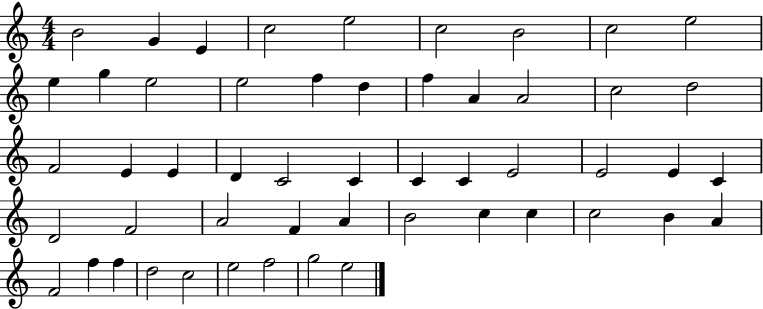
B4/h G4/q E4/q C5/h E5/h C5/h B4/h C5/h E5/h E5/q G5/q E5/h E5/h F5/q D5/q F5/q A4/q A4/h C5/h D5/h F4/h E4/q E4/q D4/q C4/h C4/q C4/q C4/q E4/h E4/h E4/q C4/q D4/h F4/h A4/h F4/q A4/q B4/h C5/q C5/q C5/h B4/q A4/q F4/h F5/q F5/q D5/h C5/h E5/h F5/h G5/h E5/h